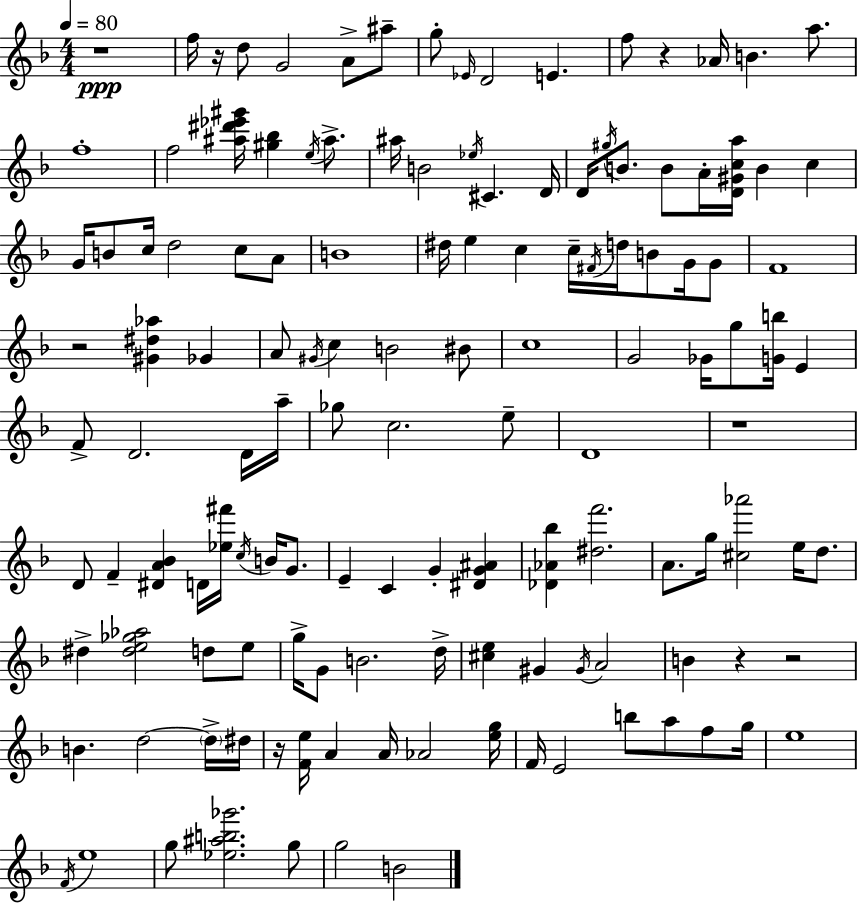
{
  \clef treble
  \numericTimeSignature
  \time 4/4
  \key f \major
  \tempo 4 = 80
  r1\ppp | f''16 r16 d''8 g'2 a'8-> ais''8-- | g''8-. \grace { ees'16 } d'2 e'4. | f''8 r4 aes'16 b'4. a''8. | \break f''1-. | f''2 <ais'' dis''' ees''' gis'''>16 <gis'' bes''>4 \acciaccatura { e''16 } ais''8.-> | ais''16 b'2 \acciaccatura { ees''16 } cis'4. d'16 | d'16 \acciaccatura { gis''16 } b'8. b'8 a'16-. <d' gis' c'' a''>16 b'4 c''4 | \break g'16 b'8 c''16 d''2 c''8 a'8 | b'1 | dis''16 e''4 c''4 c''16-- \acciaccatura { fis'16 } d''16 b'8 g'16 g'8 | f'1 | \break r2 <gis' dis'' aes''>4 ges'4 | a'8 \acciaccatura { gis'16 } c''4 b'2 bis'8 | c''1 | g'2 ges'16 g''8 <g' b''>16 e'4 | \break f'8-> d'2. d'16 a''16-- | ges''8 c''2. e''8-- | d'1 | r1 | \break d'8 f'4-- <dis' a' bes'>4 d'16 <ees'' fis'''>16 \acciaccatura { c''16 } b'16 g'8. | e'4-- c'4 g'4-. <dis' g' ais'>4 | <des' aes' bes''>4 <dis'' f'''>2. | a'8. g''16 <cis'' aes'''>2 e''16 d''8. | \break dis''4-> <dis'' e'' ges'' aes''>2 d''8 e''8 | g''16-> g'8 b'2. d''16-> | <cis'' e''>4 gis'4 \acciaccatura { gis'16 } a'2 | b'4 r4 r2 | \break b'4. d''2~ \parenthesize d''16-> dis''16 | r16 <f' e''>16 a'4 a'16 aes'2 <e'' g''>16 | f'16 e'2 b''8 a''8 f''8 g''16 | e''1 | \break \acciaccatura { f'16 } e''1 | g''8 <ees'' ais'' b'' ges'''>2. g''8 | g''2 b'2 | \bar "|."
}